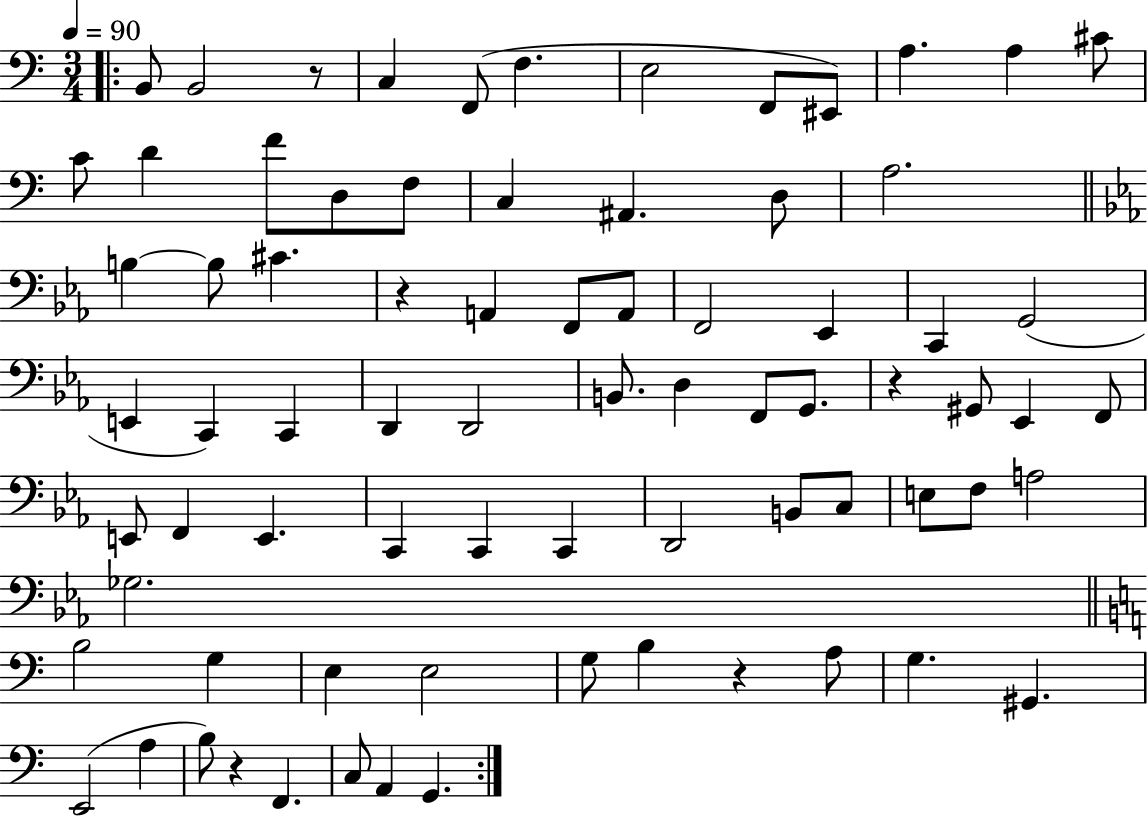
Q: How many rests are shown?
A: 5